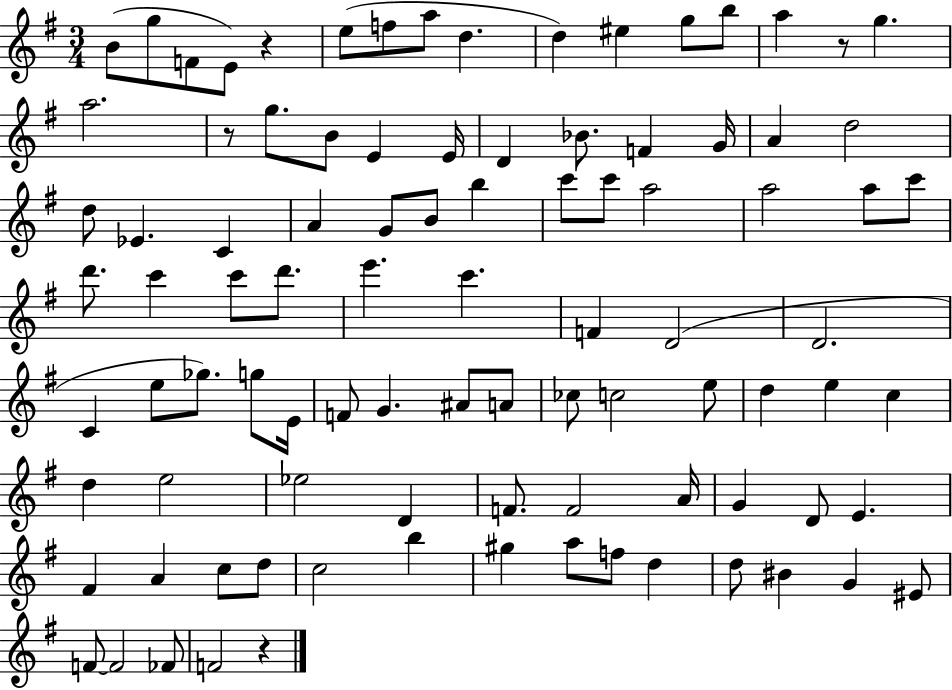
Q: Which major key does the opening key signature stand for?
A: G major